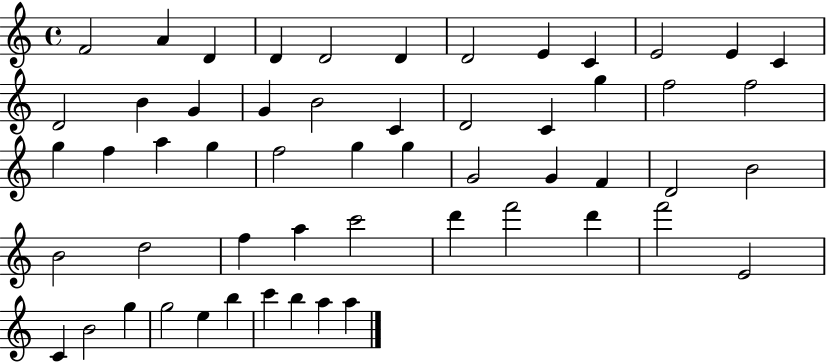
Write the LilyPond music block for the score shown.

{
  \clef treble
  \time 4/4
  \defaultTimeSignature
  \key c \major
  f'2 a'4 d'4 | d'4 d'2 d'4 | d'2 e'4 c'4 | e'2 e'4 c'4 | \break d'2 b'4 g'4 | g'4 b'2 c'4 | d'2 c'4 g''4 | f''2 f''2 | \break g''4 f''4 a''4 g''4 | f''2 g''4 g''4 | g'2 g'4 f'4 | d'2 b'2 | \break b'2 d''2 | f''4 a''4 c'''2 | d'''4 f'''2 d'''4 | f'''2 e'2 | \break c'4 b'2 g''4 | g''2 e''4 b''4 | c'''4 b''4 a''4 a''4 | \bar "|."
}